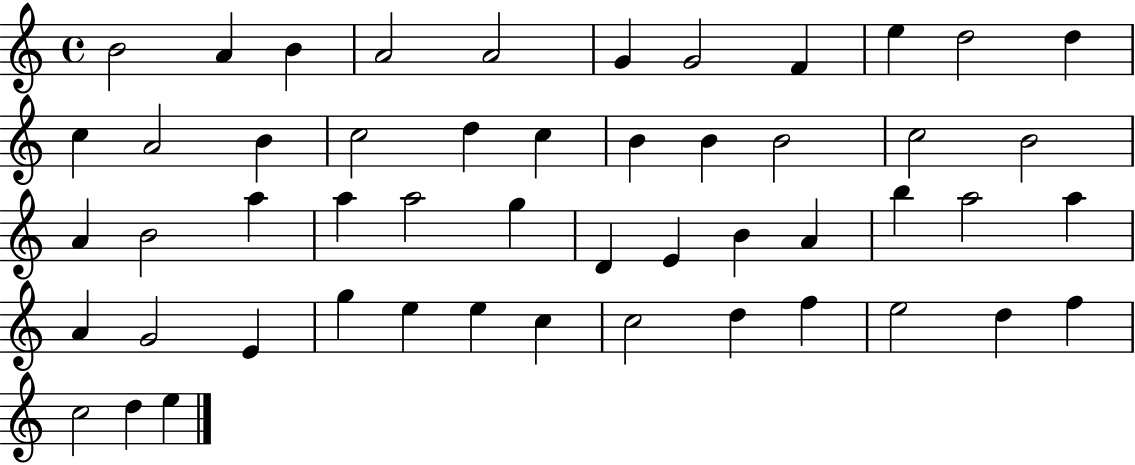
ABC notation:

X:1
T:
M:C
L:1/8
K:C
B4 A2 B2 | A4 A4 | G2 G4 F2 | e2 d4 d2 |
c2 A4 B2 | c4 d2 c2 | B2 B2 B4 | c4 B4 |
A2 B4 a2 | a2 a4 g2 | D2 E2 B2 A2 | b2 a4 a2 |
A2 G4 E2 | g2 e2 e2 c2 | c4 d2 f2 | e4 d2 f2 |
c4 d2 e2 |]